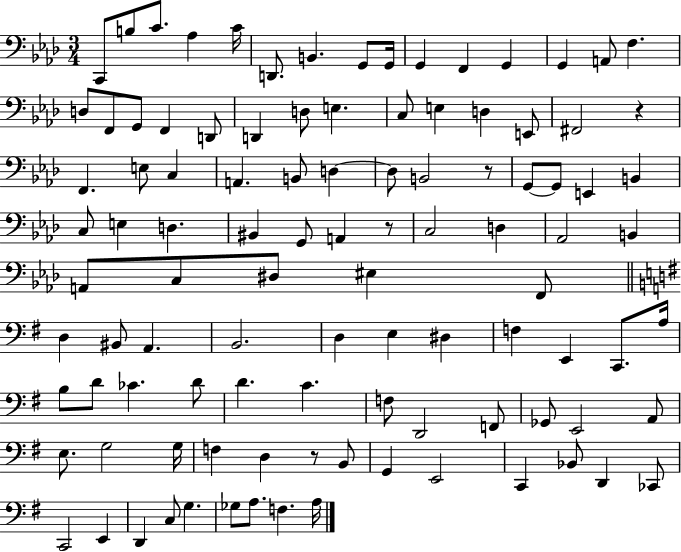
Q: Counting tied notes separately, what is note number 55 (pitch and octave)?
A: F2